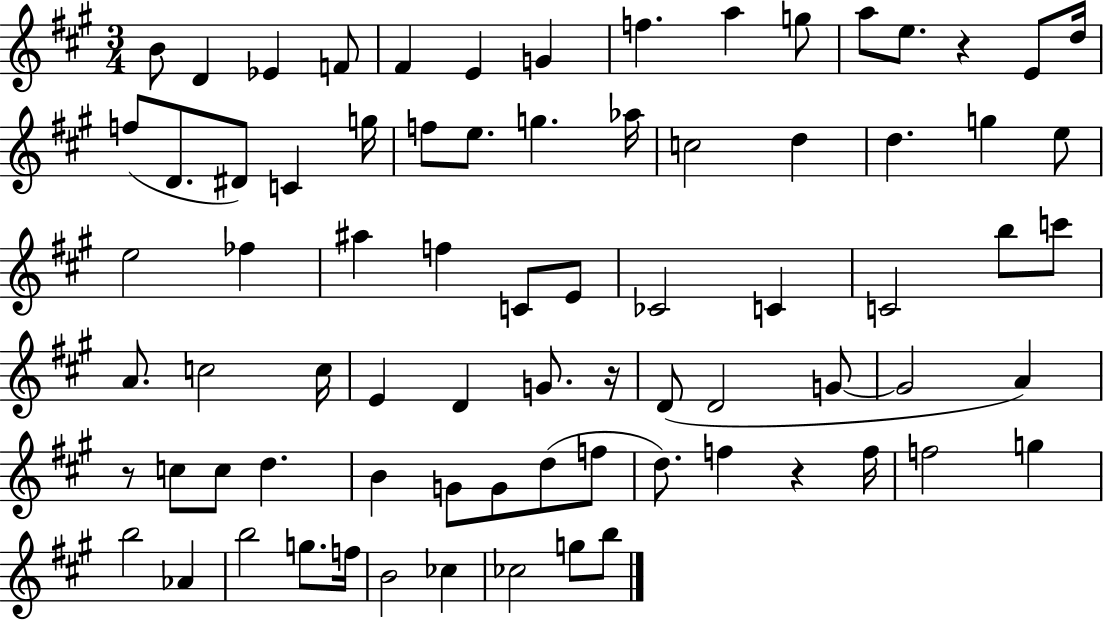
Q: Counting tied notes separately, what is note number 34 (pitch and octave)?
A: E4